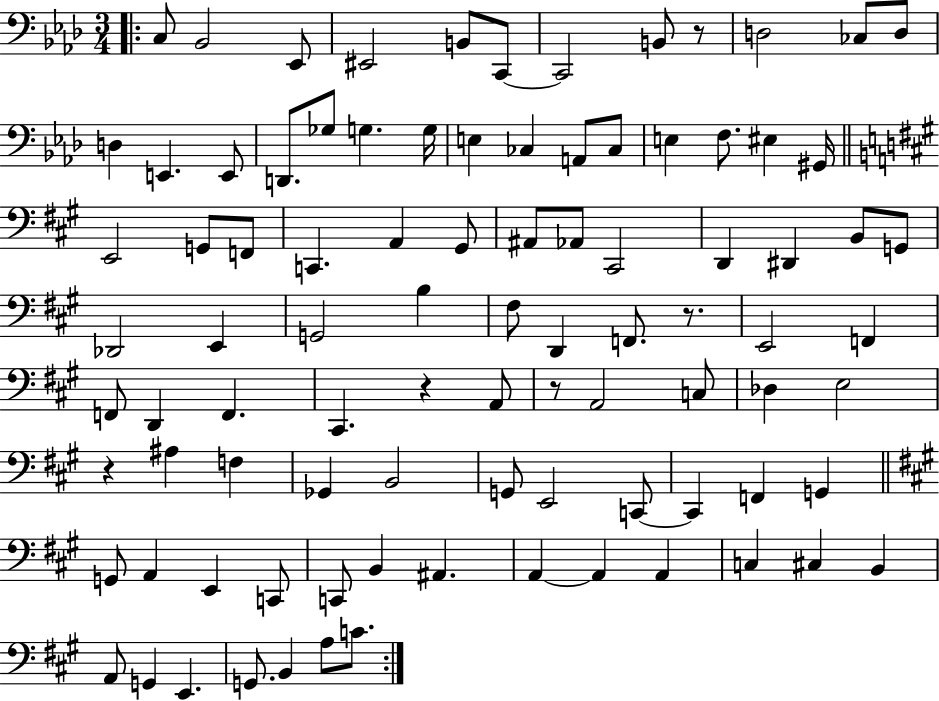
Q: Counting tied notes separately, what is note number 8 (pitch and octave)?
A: B2